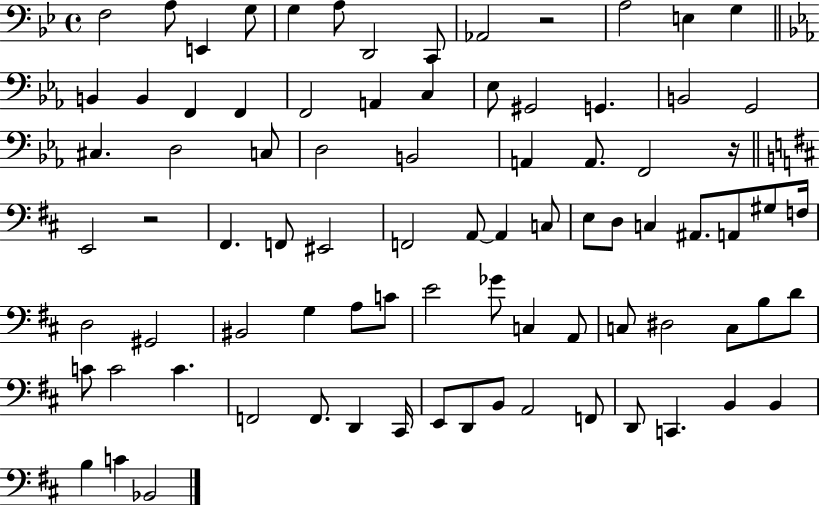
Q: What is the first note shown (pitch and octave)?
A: F3